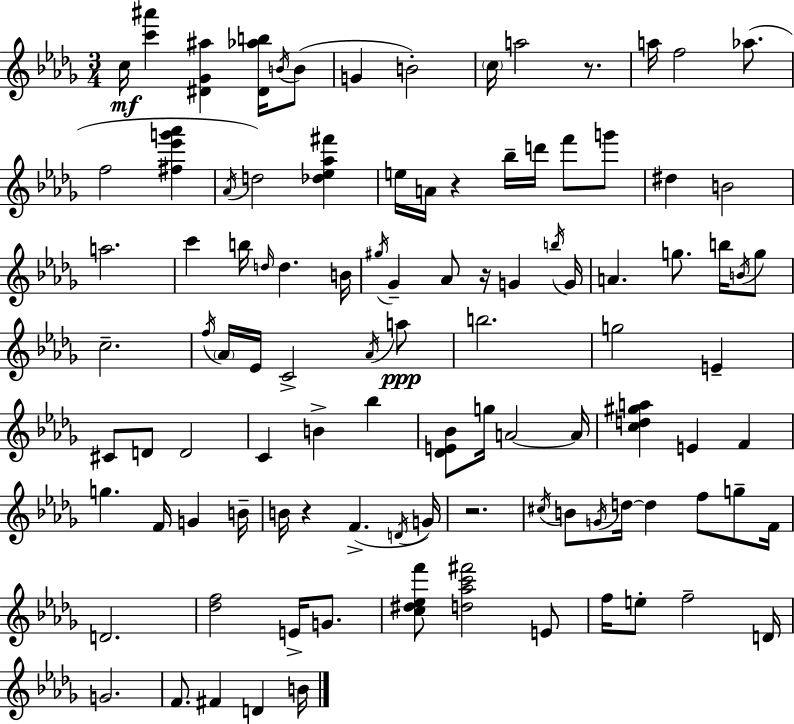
C5/s [C6,A#6]/q [D#4,Gb4,A#5]/q [D#4,Ab5,B5]/s {B4/s} B4/e G4/q B4/h C5/s A5/h R/e. A5/s F5/h Ab5/e. F5/h [F#5,Eb6,G6,Ab6]/q {Ab4/s} D5/h [Db5,Eb5,Ab5,F#6]/q E5/s A4/s R/q Bb5/s D6/s F6/e G6/e D#5/q B4/h A5/h. C6/q B5/s {D5/s} D5/q. B4/s {G#5/s} Gb4/q Ab4/e R/s G4/q {B5/s} G4/s A4/q. G5/e. B5/s {B4/s} G5/e C5/h. {F5/s} Ab4/s Eb4/s C4/h {Ab4/s} A5/e B5/h. G5/h E4/q C#4/e D4/e D4/h C4/q B4/q Bb5/q [Db4,E4,Bb4]/e G5/s A4/h A4/s [C5,D5,G#5,A5]/q E4/q F4/q G5/q. F4/s G4/q B4/s B4/s R/q F4/q. {D4/s} G4/s R/h. {C#5/s} B4/e {G4/s} D5/s D5/q F5/e G5/e F4/s D4/h. [Db5,F5]/h E4/s G4/e. [C5,D#5,Eb5,F6]/e [D5,Ab5,C6,F#6]/h E4/e F5/s E5/e F5/h D4/s G4/h. F4/e. F#4/q D4/q B4/s